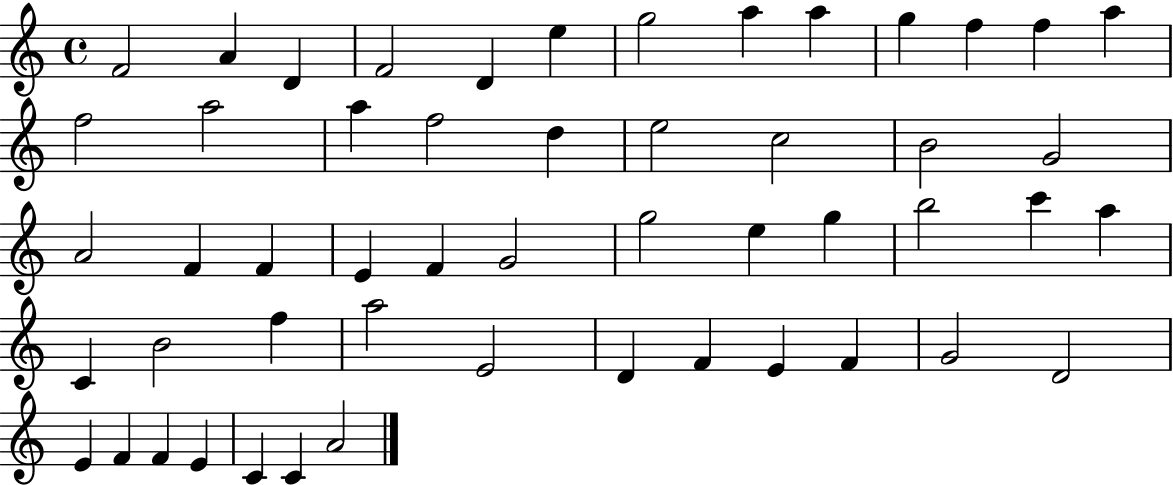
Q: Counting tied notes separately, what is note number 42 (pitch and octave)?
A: E4